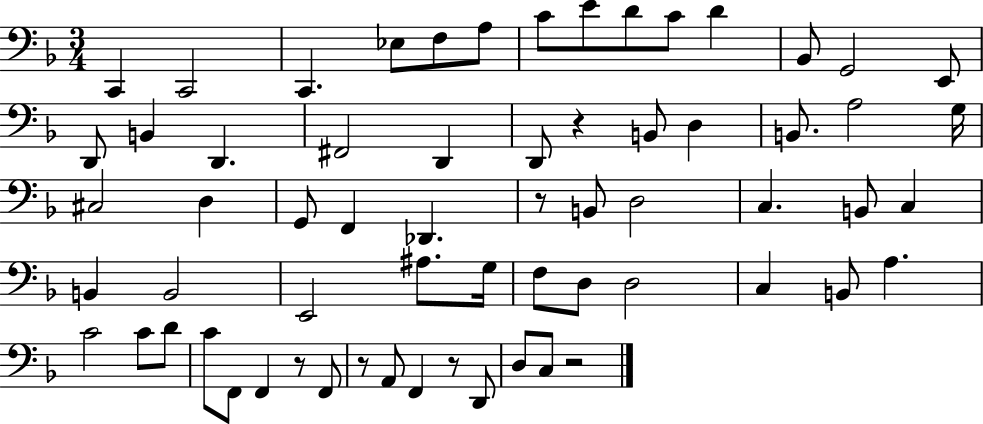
X:1
T:
M:3/4
L:1/8
K:F clef=bass
C,,2 C,,4 | C,,3 _E, F, A, | C E D C D2 | B,, G,,4 E,, |
D,, =B,,2 D,,3 | ^F,,4 D,,2 | D,, z2 =B,, D,2 | =B,,3/2 A,4 G,/2 |
^C,4 D,2 | G,, F,,2 _D,,3 | z =B,, D,4 | C,3 =B,, C,2 |
=B,,2 =B,,4 | E,,4 ^A,3/2 G,/2 | F, D, D,4 | C,2 =B,, A,3 |
C4 C D | C F,, F,,2 z F,, | z A,, F,,2 z D,, | D, C, z4 |]